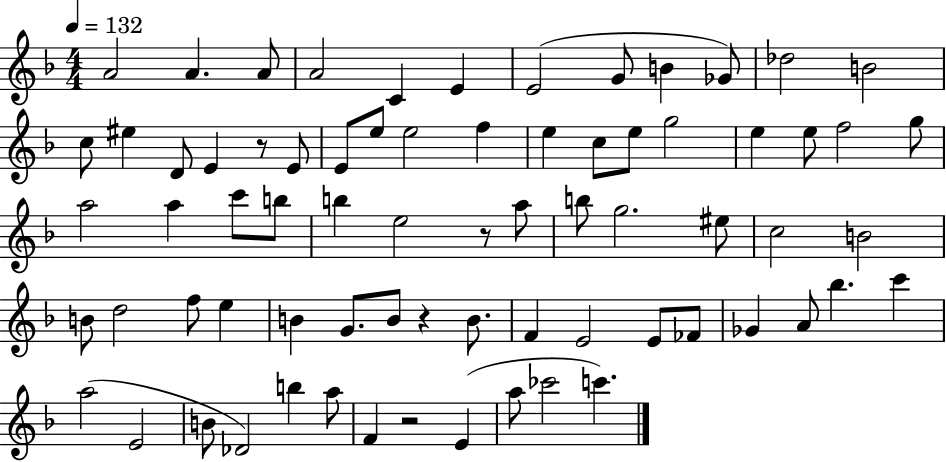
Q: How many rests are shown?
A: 4